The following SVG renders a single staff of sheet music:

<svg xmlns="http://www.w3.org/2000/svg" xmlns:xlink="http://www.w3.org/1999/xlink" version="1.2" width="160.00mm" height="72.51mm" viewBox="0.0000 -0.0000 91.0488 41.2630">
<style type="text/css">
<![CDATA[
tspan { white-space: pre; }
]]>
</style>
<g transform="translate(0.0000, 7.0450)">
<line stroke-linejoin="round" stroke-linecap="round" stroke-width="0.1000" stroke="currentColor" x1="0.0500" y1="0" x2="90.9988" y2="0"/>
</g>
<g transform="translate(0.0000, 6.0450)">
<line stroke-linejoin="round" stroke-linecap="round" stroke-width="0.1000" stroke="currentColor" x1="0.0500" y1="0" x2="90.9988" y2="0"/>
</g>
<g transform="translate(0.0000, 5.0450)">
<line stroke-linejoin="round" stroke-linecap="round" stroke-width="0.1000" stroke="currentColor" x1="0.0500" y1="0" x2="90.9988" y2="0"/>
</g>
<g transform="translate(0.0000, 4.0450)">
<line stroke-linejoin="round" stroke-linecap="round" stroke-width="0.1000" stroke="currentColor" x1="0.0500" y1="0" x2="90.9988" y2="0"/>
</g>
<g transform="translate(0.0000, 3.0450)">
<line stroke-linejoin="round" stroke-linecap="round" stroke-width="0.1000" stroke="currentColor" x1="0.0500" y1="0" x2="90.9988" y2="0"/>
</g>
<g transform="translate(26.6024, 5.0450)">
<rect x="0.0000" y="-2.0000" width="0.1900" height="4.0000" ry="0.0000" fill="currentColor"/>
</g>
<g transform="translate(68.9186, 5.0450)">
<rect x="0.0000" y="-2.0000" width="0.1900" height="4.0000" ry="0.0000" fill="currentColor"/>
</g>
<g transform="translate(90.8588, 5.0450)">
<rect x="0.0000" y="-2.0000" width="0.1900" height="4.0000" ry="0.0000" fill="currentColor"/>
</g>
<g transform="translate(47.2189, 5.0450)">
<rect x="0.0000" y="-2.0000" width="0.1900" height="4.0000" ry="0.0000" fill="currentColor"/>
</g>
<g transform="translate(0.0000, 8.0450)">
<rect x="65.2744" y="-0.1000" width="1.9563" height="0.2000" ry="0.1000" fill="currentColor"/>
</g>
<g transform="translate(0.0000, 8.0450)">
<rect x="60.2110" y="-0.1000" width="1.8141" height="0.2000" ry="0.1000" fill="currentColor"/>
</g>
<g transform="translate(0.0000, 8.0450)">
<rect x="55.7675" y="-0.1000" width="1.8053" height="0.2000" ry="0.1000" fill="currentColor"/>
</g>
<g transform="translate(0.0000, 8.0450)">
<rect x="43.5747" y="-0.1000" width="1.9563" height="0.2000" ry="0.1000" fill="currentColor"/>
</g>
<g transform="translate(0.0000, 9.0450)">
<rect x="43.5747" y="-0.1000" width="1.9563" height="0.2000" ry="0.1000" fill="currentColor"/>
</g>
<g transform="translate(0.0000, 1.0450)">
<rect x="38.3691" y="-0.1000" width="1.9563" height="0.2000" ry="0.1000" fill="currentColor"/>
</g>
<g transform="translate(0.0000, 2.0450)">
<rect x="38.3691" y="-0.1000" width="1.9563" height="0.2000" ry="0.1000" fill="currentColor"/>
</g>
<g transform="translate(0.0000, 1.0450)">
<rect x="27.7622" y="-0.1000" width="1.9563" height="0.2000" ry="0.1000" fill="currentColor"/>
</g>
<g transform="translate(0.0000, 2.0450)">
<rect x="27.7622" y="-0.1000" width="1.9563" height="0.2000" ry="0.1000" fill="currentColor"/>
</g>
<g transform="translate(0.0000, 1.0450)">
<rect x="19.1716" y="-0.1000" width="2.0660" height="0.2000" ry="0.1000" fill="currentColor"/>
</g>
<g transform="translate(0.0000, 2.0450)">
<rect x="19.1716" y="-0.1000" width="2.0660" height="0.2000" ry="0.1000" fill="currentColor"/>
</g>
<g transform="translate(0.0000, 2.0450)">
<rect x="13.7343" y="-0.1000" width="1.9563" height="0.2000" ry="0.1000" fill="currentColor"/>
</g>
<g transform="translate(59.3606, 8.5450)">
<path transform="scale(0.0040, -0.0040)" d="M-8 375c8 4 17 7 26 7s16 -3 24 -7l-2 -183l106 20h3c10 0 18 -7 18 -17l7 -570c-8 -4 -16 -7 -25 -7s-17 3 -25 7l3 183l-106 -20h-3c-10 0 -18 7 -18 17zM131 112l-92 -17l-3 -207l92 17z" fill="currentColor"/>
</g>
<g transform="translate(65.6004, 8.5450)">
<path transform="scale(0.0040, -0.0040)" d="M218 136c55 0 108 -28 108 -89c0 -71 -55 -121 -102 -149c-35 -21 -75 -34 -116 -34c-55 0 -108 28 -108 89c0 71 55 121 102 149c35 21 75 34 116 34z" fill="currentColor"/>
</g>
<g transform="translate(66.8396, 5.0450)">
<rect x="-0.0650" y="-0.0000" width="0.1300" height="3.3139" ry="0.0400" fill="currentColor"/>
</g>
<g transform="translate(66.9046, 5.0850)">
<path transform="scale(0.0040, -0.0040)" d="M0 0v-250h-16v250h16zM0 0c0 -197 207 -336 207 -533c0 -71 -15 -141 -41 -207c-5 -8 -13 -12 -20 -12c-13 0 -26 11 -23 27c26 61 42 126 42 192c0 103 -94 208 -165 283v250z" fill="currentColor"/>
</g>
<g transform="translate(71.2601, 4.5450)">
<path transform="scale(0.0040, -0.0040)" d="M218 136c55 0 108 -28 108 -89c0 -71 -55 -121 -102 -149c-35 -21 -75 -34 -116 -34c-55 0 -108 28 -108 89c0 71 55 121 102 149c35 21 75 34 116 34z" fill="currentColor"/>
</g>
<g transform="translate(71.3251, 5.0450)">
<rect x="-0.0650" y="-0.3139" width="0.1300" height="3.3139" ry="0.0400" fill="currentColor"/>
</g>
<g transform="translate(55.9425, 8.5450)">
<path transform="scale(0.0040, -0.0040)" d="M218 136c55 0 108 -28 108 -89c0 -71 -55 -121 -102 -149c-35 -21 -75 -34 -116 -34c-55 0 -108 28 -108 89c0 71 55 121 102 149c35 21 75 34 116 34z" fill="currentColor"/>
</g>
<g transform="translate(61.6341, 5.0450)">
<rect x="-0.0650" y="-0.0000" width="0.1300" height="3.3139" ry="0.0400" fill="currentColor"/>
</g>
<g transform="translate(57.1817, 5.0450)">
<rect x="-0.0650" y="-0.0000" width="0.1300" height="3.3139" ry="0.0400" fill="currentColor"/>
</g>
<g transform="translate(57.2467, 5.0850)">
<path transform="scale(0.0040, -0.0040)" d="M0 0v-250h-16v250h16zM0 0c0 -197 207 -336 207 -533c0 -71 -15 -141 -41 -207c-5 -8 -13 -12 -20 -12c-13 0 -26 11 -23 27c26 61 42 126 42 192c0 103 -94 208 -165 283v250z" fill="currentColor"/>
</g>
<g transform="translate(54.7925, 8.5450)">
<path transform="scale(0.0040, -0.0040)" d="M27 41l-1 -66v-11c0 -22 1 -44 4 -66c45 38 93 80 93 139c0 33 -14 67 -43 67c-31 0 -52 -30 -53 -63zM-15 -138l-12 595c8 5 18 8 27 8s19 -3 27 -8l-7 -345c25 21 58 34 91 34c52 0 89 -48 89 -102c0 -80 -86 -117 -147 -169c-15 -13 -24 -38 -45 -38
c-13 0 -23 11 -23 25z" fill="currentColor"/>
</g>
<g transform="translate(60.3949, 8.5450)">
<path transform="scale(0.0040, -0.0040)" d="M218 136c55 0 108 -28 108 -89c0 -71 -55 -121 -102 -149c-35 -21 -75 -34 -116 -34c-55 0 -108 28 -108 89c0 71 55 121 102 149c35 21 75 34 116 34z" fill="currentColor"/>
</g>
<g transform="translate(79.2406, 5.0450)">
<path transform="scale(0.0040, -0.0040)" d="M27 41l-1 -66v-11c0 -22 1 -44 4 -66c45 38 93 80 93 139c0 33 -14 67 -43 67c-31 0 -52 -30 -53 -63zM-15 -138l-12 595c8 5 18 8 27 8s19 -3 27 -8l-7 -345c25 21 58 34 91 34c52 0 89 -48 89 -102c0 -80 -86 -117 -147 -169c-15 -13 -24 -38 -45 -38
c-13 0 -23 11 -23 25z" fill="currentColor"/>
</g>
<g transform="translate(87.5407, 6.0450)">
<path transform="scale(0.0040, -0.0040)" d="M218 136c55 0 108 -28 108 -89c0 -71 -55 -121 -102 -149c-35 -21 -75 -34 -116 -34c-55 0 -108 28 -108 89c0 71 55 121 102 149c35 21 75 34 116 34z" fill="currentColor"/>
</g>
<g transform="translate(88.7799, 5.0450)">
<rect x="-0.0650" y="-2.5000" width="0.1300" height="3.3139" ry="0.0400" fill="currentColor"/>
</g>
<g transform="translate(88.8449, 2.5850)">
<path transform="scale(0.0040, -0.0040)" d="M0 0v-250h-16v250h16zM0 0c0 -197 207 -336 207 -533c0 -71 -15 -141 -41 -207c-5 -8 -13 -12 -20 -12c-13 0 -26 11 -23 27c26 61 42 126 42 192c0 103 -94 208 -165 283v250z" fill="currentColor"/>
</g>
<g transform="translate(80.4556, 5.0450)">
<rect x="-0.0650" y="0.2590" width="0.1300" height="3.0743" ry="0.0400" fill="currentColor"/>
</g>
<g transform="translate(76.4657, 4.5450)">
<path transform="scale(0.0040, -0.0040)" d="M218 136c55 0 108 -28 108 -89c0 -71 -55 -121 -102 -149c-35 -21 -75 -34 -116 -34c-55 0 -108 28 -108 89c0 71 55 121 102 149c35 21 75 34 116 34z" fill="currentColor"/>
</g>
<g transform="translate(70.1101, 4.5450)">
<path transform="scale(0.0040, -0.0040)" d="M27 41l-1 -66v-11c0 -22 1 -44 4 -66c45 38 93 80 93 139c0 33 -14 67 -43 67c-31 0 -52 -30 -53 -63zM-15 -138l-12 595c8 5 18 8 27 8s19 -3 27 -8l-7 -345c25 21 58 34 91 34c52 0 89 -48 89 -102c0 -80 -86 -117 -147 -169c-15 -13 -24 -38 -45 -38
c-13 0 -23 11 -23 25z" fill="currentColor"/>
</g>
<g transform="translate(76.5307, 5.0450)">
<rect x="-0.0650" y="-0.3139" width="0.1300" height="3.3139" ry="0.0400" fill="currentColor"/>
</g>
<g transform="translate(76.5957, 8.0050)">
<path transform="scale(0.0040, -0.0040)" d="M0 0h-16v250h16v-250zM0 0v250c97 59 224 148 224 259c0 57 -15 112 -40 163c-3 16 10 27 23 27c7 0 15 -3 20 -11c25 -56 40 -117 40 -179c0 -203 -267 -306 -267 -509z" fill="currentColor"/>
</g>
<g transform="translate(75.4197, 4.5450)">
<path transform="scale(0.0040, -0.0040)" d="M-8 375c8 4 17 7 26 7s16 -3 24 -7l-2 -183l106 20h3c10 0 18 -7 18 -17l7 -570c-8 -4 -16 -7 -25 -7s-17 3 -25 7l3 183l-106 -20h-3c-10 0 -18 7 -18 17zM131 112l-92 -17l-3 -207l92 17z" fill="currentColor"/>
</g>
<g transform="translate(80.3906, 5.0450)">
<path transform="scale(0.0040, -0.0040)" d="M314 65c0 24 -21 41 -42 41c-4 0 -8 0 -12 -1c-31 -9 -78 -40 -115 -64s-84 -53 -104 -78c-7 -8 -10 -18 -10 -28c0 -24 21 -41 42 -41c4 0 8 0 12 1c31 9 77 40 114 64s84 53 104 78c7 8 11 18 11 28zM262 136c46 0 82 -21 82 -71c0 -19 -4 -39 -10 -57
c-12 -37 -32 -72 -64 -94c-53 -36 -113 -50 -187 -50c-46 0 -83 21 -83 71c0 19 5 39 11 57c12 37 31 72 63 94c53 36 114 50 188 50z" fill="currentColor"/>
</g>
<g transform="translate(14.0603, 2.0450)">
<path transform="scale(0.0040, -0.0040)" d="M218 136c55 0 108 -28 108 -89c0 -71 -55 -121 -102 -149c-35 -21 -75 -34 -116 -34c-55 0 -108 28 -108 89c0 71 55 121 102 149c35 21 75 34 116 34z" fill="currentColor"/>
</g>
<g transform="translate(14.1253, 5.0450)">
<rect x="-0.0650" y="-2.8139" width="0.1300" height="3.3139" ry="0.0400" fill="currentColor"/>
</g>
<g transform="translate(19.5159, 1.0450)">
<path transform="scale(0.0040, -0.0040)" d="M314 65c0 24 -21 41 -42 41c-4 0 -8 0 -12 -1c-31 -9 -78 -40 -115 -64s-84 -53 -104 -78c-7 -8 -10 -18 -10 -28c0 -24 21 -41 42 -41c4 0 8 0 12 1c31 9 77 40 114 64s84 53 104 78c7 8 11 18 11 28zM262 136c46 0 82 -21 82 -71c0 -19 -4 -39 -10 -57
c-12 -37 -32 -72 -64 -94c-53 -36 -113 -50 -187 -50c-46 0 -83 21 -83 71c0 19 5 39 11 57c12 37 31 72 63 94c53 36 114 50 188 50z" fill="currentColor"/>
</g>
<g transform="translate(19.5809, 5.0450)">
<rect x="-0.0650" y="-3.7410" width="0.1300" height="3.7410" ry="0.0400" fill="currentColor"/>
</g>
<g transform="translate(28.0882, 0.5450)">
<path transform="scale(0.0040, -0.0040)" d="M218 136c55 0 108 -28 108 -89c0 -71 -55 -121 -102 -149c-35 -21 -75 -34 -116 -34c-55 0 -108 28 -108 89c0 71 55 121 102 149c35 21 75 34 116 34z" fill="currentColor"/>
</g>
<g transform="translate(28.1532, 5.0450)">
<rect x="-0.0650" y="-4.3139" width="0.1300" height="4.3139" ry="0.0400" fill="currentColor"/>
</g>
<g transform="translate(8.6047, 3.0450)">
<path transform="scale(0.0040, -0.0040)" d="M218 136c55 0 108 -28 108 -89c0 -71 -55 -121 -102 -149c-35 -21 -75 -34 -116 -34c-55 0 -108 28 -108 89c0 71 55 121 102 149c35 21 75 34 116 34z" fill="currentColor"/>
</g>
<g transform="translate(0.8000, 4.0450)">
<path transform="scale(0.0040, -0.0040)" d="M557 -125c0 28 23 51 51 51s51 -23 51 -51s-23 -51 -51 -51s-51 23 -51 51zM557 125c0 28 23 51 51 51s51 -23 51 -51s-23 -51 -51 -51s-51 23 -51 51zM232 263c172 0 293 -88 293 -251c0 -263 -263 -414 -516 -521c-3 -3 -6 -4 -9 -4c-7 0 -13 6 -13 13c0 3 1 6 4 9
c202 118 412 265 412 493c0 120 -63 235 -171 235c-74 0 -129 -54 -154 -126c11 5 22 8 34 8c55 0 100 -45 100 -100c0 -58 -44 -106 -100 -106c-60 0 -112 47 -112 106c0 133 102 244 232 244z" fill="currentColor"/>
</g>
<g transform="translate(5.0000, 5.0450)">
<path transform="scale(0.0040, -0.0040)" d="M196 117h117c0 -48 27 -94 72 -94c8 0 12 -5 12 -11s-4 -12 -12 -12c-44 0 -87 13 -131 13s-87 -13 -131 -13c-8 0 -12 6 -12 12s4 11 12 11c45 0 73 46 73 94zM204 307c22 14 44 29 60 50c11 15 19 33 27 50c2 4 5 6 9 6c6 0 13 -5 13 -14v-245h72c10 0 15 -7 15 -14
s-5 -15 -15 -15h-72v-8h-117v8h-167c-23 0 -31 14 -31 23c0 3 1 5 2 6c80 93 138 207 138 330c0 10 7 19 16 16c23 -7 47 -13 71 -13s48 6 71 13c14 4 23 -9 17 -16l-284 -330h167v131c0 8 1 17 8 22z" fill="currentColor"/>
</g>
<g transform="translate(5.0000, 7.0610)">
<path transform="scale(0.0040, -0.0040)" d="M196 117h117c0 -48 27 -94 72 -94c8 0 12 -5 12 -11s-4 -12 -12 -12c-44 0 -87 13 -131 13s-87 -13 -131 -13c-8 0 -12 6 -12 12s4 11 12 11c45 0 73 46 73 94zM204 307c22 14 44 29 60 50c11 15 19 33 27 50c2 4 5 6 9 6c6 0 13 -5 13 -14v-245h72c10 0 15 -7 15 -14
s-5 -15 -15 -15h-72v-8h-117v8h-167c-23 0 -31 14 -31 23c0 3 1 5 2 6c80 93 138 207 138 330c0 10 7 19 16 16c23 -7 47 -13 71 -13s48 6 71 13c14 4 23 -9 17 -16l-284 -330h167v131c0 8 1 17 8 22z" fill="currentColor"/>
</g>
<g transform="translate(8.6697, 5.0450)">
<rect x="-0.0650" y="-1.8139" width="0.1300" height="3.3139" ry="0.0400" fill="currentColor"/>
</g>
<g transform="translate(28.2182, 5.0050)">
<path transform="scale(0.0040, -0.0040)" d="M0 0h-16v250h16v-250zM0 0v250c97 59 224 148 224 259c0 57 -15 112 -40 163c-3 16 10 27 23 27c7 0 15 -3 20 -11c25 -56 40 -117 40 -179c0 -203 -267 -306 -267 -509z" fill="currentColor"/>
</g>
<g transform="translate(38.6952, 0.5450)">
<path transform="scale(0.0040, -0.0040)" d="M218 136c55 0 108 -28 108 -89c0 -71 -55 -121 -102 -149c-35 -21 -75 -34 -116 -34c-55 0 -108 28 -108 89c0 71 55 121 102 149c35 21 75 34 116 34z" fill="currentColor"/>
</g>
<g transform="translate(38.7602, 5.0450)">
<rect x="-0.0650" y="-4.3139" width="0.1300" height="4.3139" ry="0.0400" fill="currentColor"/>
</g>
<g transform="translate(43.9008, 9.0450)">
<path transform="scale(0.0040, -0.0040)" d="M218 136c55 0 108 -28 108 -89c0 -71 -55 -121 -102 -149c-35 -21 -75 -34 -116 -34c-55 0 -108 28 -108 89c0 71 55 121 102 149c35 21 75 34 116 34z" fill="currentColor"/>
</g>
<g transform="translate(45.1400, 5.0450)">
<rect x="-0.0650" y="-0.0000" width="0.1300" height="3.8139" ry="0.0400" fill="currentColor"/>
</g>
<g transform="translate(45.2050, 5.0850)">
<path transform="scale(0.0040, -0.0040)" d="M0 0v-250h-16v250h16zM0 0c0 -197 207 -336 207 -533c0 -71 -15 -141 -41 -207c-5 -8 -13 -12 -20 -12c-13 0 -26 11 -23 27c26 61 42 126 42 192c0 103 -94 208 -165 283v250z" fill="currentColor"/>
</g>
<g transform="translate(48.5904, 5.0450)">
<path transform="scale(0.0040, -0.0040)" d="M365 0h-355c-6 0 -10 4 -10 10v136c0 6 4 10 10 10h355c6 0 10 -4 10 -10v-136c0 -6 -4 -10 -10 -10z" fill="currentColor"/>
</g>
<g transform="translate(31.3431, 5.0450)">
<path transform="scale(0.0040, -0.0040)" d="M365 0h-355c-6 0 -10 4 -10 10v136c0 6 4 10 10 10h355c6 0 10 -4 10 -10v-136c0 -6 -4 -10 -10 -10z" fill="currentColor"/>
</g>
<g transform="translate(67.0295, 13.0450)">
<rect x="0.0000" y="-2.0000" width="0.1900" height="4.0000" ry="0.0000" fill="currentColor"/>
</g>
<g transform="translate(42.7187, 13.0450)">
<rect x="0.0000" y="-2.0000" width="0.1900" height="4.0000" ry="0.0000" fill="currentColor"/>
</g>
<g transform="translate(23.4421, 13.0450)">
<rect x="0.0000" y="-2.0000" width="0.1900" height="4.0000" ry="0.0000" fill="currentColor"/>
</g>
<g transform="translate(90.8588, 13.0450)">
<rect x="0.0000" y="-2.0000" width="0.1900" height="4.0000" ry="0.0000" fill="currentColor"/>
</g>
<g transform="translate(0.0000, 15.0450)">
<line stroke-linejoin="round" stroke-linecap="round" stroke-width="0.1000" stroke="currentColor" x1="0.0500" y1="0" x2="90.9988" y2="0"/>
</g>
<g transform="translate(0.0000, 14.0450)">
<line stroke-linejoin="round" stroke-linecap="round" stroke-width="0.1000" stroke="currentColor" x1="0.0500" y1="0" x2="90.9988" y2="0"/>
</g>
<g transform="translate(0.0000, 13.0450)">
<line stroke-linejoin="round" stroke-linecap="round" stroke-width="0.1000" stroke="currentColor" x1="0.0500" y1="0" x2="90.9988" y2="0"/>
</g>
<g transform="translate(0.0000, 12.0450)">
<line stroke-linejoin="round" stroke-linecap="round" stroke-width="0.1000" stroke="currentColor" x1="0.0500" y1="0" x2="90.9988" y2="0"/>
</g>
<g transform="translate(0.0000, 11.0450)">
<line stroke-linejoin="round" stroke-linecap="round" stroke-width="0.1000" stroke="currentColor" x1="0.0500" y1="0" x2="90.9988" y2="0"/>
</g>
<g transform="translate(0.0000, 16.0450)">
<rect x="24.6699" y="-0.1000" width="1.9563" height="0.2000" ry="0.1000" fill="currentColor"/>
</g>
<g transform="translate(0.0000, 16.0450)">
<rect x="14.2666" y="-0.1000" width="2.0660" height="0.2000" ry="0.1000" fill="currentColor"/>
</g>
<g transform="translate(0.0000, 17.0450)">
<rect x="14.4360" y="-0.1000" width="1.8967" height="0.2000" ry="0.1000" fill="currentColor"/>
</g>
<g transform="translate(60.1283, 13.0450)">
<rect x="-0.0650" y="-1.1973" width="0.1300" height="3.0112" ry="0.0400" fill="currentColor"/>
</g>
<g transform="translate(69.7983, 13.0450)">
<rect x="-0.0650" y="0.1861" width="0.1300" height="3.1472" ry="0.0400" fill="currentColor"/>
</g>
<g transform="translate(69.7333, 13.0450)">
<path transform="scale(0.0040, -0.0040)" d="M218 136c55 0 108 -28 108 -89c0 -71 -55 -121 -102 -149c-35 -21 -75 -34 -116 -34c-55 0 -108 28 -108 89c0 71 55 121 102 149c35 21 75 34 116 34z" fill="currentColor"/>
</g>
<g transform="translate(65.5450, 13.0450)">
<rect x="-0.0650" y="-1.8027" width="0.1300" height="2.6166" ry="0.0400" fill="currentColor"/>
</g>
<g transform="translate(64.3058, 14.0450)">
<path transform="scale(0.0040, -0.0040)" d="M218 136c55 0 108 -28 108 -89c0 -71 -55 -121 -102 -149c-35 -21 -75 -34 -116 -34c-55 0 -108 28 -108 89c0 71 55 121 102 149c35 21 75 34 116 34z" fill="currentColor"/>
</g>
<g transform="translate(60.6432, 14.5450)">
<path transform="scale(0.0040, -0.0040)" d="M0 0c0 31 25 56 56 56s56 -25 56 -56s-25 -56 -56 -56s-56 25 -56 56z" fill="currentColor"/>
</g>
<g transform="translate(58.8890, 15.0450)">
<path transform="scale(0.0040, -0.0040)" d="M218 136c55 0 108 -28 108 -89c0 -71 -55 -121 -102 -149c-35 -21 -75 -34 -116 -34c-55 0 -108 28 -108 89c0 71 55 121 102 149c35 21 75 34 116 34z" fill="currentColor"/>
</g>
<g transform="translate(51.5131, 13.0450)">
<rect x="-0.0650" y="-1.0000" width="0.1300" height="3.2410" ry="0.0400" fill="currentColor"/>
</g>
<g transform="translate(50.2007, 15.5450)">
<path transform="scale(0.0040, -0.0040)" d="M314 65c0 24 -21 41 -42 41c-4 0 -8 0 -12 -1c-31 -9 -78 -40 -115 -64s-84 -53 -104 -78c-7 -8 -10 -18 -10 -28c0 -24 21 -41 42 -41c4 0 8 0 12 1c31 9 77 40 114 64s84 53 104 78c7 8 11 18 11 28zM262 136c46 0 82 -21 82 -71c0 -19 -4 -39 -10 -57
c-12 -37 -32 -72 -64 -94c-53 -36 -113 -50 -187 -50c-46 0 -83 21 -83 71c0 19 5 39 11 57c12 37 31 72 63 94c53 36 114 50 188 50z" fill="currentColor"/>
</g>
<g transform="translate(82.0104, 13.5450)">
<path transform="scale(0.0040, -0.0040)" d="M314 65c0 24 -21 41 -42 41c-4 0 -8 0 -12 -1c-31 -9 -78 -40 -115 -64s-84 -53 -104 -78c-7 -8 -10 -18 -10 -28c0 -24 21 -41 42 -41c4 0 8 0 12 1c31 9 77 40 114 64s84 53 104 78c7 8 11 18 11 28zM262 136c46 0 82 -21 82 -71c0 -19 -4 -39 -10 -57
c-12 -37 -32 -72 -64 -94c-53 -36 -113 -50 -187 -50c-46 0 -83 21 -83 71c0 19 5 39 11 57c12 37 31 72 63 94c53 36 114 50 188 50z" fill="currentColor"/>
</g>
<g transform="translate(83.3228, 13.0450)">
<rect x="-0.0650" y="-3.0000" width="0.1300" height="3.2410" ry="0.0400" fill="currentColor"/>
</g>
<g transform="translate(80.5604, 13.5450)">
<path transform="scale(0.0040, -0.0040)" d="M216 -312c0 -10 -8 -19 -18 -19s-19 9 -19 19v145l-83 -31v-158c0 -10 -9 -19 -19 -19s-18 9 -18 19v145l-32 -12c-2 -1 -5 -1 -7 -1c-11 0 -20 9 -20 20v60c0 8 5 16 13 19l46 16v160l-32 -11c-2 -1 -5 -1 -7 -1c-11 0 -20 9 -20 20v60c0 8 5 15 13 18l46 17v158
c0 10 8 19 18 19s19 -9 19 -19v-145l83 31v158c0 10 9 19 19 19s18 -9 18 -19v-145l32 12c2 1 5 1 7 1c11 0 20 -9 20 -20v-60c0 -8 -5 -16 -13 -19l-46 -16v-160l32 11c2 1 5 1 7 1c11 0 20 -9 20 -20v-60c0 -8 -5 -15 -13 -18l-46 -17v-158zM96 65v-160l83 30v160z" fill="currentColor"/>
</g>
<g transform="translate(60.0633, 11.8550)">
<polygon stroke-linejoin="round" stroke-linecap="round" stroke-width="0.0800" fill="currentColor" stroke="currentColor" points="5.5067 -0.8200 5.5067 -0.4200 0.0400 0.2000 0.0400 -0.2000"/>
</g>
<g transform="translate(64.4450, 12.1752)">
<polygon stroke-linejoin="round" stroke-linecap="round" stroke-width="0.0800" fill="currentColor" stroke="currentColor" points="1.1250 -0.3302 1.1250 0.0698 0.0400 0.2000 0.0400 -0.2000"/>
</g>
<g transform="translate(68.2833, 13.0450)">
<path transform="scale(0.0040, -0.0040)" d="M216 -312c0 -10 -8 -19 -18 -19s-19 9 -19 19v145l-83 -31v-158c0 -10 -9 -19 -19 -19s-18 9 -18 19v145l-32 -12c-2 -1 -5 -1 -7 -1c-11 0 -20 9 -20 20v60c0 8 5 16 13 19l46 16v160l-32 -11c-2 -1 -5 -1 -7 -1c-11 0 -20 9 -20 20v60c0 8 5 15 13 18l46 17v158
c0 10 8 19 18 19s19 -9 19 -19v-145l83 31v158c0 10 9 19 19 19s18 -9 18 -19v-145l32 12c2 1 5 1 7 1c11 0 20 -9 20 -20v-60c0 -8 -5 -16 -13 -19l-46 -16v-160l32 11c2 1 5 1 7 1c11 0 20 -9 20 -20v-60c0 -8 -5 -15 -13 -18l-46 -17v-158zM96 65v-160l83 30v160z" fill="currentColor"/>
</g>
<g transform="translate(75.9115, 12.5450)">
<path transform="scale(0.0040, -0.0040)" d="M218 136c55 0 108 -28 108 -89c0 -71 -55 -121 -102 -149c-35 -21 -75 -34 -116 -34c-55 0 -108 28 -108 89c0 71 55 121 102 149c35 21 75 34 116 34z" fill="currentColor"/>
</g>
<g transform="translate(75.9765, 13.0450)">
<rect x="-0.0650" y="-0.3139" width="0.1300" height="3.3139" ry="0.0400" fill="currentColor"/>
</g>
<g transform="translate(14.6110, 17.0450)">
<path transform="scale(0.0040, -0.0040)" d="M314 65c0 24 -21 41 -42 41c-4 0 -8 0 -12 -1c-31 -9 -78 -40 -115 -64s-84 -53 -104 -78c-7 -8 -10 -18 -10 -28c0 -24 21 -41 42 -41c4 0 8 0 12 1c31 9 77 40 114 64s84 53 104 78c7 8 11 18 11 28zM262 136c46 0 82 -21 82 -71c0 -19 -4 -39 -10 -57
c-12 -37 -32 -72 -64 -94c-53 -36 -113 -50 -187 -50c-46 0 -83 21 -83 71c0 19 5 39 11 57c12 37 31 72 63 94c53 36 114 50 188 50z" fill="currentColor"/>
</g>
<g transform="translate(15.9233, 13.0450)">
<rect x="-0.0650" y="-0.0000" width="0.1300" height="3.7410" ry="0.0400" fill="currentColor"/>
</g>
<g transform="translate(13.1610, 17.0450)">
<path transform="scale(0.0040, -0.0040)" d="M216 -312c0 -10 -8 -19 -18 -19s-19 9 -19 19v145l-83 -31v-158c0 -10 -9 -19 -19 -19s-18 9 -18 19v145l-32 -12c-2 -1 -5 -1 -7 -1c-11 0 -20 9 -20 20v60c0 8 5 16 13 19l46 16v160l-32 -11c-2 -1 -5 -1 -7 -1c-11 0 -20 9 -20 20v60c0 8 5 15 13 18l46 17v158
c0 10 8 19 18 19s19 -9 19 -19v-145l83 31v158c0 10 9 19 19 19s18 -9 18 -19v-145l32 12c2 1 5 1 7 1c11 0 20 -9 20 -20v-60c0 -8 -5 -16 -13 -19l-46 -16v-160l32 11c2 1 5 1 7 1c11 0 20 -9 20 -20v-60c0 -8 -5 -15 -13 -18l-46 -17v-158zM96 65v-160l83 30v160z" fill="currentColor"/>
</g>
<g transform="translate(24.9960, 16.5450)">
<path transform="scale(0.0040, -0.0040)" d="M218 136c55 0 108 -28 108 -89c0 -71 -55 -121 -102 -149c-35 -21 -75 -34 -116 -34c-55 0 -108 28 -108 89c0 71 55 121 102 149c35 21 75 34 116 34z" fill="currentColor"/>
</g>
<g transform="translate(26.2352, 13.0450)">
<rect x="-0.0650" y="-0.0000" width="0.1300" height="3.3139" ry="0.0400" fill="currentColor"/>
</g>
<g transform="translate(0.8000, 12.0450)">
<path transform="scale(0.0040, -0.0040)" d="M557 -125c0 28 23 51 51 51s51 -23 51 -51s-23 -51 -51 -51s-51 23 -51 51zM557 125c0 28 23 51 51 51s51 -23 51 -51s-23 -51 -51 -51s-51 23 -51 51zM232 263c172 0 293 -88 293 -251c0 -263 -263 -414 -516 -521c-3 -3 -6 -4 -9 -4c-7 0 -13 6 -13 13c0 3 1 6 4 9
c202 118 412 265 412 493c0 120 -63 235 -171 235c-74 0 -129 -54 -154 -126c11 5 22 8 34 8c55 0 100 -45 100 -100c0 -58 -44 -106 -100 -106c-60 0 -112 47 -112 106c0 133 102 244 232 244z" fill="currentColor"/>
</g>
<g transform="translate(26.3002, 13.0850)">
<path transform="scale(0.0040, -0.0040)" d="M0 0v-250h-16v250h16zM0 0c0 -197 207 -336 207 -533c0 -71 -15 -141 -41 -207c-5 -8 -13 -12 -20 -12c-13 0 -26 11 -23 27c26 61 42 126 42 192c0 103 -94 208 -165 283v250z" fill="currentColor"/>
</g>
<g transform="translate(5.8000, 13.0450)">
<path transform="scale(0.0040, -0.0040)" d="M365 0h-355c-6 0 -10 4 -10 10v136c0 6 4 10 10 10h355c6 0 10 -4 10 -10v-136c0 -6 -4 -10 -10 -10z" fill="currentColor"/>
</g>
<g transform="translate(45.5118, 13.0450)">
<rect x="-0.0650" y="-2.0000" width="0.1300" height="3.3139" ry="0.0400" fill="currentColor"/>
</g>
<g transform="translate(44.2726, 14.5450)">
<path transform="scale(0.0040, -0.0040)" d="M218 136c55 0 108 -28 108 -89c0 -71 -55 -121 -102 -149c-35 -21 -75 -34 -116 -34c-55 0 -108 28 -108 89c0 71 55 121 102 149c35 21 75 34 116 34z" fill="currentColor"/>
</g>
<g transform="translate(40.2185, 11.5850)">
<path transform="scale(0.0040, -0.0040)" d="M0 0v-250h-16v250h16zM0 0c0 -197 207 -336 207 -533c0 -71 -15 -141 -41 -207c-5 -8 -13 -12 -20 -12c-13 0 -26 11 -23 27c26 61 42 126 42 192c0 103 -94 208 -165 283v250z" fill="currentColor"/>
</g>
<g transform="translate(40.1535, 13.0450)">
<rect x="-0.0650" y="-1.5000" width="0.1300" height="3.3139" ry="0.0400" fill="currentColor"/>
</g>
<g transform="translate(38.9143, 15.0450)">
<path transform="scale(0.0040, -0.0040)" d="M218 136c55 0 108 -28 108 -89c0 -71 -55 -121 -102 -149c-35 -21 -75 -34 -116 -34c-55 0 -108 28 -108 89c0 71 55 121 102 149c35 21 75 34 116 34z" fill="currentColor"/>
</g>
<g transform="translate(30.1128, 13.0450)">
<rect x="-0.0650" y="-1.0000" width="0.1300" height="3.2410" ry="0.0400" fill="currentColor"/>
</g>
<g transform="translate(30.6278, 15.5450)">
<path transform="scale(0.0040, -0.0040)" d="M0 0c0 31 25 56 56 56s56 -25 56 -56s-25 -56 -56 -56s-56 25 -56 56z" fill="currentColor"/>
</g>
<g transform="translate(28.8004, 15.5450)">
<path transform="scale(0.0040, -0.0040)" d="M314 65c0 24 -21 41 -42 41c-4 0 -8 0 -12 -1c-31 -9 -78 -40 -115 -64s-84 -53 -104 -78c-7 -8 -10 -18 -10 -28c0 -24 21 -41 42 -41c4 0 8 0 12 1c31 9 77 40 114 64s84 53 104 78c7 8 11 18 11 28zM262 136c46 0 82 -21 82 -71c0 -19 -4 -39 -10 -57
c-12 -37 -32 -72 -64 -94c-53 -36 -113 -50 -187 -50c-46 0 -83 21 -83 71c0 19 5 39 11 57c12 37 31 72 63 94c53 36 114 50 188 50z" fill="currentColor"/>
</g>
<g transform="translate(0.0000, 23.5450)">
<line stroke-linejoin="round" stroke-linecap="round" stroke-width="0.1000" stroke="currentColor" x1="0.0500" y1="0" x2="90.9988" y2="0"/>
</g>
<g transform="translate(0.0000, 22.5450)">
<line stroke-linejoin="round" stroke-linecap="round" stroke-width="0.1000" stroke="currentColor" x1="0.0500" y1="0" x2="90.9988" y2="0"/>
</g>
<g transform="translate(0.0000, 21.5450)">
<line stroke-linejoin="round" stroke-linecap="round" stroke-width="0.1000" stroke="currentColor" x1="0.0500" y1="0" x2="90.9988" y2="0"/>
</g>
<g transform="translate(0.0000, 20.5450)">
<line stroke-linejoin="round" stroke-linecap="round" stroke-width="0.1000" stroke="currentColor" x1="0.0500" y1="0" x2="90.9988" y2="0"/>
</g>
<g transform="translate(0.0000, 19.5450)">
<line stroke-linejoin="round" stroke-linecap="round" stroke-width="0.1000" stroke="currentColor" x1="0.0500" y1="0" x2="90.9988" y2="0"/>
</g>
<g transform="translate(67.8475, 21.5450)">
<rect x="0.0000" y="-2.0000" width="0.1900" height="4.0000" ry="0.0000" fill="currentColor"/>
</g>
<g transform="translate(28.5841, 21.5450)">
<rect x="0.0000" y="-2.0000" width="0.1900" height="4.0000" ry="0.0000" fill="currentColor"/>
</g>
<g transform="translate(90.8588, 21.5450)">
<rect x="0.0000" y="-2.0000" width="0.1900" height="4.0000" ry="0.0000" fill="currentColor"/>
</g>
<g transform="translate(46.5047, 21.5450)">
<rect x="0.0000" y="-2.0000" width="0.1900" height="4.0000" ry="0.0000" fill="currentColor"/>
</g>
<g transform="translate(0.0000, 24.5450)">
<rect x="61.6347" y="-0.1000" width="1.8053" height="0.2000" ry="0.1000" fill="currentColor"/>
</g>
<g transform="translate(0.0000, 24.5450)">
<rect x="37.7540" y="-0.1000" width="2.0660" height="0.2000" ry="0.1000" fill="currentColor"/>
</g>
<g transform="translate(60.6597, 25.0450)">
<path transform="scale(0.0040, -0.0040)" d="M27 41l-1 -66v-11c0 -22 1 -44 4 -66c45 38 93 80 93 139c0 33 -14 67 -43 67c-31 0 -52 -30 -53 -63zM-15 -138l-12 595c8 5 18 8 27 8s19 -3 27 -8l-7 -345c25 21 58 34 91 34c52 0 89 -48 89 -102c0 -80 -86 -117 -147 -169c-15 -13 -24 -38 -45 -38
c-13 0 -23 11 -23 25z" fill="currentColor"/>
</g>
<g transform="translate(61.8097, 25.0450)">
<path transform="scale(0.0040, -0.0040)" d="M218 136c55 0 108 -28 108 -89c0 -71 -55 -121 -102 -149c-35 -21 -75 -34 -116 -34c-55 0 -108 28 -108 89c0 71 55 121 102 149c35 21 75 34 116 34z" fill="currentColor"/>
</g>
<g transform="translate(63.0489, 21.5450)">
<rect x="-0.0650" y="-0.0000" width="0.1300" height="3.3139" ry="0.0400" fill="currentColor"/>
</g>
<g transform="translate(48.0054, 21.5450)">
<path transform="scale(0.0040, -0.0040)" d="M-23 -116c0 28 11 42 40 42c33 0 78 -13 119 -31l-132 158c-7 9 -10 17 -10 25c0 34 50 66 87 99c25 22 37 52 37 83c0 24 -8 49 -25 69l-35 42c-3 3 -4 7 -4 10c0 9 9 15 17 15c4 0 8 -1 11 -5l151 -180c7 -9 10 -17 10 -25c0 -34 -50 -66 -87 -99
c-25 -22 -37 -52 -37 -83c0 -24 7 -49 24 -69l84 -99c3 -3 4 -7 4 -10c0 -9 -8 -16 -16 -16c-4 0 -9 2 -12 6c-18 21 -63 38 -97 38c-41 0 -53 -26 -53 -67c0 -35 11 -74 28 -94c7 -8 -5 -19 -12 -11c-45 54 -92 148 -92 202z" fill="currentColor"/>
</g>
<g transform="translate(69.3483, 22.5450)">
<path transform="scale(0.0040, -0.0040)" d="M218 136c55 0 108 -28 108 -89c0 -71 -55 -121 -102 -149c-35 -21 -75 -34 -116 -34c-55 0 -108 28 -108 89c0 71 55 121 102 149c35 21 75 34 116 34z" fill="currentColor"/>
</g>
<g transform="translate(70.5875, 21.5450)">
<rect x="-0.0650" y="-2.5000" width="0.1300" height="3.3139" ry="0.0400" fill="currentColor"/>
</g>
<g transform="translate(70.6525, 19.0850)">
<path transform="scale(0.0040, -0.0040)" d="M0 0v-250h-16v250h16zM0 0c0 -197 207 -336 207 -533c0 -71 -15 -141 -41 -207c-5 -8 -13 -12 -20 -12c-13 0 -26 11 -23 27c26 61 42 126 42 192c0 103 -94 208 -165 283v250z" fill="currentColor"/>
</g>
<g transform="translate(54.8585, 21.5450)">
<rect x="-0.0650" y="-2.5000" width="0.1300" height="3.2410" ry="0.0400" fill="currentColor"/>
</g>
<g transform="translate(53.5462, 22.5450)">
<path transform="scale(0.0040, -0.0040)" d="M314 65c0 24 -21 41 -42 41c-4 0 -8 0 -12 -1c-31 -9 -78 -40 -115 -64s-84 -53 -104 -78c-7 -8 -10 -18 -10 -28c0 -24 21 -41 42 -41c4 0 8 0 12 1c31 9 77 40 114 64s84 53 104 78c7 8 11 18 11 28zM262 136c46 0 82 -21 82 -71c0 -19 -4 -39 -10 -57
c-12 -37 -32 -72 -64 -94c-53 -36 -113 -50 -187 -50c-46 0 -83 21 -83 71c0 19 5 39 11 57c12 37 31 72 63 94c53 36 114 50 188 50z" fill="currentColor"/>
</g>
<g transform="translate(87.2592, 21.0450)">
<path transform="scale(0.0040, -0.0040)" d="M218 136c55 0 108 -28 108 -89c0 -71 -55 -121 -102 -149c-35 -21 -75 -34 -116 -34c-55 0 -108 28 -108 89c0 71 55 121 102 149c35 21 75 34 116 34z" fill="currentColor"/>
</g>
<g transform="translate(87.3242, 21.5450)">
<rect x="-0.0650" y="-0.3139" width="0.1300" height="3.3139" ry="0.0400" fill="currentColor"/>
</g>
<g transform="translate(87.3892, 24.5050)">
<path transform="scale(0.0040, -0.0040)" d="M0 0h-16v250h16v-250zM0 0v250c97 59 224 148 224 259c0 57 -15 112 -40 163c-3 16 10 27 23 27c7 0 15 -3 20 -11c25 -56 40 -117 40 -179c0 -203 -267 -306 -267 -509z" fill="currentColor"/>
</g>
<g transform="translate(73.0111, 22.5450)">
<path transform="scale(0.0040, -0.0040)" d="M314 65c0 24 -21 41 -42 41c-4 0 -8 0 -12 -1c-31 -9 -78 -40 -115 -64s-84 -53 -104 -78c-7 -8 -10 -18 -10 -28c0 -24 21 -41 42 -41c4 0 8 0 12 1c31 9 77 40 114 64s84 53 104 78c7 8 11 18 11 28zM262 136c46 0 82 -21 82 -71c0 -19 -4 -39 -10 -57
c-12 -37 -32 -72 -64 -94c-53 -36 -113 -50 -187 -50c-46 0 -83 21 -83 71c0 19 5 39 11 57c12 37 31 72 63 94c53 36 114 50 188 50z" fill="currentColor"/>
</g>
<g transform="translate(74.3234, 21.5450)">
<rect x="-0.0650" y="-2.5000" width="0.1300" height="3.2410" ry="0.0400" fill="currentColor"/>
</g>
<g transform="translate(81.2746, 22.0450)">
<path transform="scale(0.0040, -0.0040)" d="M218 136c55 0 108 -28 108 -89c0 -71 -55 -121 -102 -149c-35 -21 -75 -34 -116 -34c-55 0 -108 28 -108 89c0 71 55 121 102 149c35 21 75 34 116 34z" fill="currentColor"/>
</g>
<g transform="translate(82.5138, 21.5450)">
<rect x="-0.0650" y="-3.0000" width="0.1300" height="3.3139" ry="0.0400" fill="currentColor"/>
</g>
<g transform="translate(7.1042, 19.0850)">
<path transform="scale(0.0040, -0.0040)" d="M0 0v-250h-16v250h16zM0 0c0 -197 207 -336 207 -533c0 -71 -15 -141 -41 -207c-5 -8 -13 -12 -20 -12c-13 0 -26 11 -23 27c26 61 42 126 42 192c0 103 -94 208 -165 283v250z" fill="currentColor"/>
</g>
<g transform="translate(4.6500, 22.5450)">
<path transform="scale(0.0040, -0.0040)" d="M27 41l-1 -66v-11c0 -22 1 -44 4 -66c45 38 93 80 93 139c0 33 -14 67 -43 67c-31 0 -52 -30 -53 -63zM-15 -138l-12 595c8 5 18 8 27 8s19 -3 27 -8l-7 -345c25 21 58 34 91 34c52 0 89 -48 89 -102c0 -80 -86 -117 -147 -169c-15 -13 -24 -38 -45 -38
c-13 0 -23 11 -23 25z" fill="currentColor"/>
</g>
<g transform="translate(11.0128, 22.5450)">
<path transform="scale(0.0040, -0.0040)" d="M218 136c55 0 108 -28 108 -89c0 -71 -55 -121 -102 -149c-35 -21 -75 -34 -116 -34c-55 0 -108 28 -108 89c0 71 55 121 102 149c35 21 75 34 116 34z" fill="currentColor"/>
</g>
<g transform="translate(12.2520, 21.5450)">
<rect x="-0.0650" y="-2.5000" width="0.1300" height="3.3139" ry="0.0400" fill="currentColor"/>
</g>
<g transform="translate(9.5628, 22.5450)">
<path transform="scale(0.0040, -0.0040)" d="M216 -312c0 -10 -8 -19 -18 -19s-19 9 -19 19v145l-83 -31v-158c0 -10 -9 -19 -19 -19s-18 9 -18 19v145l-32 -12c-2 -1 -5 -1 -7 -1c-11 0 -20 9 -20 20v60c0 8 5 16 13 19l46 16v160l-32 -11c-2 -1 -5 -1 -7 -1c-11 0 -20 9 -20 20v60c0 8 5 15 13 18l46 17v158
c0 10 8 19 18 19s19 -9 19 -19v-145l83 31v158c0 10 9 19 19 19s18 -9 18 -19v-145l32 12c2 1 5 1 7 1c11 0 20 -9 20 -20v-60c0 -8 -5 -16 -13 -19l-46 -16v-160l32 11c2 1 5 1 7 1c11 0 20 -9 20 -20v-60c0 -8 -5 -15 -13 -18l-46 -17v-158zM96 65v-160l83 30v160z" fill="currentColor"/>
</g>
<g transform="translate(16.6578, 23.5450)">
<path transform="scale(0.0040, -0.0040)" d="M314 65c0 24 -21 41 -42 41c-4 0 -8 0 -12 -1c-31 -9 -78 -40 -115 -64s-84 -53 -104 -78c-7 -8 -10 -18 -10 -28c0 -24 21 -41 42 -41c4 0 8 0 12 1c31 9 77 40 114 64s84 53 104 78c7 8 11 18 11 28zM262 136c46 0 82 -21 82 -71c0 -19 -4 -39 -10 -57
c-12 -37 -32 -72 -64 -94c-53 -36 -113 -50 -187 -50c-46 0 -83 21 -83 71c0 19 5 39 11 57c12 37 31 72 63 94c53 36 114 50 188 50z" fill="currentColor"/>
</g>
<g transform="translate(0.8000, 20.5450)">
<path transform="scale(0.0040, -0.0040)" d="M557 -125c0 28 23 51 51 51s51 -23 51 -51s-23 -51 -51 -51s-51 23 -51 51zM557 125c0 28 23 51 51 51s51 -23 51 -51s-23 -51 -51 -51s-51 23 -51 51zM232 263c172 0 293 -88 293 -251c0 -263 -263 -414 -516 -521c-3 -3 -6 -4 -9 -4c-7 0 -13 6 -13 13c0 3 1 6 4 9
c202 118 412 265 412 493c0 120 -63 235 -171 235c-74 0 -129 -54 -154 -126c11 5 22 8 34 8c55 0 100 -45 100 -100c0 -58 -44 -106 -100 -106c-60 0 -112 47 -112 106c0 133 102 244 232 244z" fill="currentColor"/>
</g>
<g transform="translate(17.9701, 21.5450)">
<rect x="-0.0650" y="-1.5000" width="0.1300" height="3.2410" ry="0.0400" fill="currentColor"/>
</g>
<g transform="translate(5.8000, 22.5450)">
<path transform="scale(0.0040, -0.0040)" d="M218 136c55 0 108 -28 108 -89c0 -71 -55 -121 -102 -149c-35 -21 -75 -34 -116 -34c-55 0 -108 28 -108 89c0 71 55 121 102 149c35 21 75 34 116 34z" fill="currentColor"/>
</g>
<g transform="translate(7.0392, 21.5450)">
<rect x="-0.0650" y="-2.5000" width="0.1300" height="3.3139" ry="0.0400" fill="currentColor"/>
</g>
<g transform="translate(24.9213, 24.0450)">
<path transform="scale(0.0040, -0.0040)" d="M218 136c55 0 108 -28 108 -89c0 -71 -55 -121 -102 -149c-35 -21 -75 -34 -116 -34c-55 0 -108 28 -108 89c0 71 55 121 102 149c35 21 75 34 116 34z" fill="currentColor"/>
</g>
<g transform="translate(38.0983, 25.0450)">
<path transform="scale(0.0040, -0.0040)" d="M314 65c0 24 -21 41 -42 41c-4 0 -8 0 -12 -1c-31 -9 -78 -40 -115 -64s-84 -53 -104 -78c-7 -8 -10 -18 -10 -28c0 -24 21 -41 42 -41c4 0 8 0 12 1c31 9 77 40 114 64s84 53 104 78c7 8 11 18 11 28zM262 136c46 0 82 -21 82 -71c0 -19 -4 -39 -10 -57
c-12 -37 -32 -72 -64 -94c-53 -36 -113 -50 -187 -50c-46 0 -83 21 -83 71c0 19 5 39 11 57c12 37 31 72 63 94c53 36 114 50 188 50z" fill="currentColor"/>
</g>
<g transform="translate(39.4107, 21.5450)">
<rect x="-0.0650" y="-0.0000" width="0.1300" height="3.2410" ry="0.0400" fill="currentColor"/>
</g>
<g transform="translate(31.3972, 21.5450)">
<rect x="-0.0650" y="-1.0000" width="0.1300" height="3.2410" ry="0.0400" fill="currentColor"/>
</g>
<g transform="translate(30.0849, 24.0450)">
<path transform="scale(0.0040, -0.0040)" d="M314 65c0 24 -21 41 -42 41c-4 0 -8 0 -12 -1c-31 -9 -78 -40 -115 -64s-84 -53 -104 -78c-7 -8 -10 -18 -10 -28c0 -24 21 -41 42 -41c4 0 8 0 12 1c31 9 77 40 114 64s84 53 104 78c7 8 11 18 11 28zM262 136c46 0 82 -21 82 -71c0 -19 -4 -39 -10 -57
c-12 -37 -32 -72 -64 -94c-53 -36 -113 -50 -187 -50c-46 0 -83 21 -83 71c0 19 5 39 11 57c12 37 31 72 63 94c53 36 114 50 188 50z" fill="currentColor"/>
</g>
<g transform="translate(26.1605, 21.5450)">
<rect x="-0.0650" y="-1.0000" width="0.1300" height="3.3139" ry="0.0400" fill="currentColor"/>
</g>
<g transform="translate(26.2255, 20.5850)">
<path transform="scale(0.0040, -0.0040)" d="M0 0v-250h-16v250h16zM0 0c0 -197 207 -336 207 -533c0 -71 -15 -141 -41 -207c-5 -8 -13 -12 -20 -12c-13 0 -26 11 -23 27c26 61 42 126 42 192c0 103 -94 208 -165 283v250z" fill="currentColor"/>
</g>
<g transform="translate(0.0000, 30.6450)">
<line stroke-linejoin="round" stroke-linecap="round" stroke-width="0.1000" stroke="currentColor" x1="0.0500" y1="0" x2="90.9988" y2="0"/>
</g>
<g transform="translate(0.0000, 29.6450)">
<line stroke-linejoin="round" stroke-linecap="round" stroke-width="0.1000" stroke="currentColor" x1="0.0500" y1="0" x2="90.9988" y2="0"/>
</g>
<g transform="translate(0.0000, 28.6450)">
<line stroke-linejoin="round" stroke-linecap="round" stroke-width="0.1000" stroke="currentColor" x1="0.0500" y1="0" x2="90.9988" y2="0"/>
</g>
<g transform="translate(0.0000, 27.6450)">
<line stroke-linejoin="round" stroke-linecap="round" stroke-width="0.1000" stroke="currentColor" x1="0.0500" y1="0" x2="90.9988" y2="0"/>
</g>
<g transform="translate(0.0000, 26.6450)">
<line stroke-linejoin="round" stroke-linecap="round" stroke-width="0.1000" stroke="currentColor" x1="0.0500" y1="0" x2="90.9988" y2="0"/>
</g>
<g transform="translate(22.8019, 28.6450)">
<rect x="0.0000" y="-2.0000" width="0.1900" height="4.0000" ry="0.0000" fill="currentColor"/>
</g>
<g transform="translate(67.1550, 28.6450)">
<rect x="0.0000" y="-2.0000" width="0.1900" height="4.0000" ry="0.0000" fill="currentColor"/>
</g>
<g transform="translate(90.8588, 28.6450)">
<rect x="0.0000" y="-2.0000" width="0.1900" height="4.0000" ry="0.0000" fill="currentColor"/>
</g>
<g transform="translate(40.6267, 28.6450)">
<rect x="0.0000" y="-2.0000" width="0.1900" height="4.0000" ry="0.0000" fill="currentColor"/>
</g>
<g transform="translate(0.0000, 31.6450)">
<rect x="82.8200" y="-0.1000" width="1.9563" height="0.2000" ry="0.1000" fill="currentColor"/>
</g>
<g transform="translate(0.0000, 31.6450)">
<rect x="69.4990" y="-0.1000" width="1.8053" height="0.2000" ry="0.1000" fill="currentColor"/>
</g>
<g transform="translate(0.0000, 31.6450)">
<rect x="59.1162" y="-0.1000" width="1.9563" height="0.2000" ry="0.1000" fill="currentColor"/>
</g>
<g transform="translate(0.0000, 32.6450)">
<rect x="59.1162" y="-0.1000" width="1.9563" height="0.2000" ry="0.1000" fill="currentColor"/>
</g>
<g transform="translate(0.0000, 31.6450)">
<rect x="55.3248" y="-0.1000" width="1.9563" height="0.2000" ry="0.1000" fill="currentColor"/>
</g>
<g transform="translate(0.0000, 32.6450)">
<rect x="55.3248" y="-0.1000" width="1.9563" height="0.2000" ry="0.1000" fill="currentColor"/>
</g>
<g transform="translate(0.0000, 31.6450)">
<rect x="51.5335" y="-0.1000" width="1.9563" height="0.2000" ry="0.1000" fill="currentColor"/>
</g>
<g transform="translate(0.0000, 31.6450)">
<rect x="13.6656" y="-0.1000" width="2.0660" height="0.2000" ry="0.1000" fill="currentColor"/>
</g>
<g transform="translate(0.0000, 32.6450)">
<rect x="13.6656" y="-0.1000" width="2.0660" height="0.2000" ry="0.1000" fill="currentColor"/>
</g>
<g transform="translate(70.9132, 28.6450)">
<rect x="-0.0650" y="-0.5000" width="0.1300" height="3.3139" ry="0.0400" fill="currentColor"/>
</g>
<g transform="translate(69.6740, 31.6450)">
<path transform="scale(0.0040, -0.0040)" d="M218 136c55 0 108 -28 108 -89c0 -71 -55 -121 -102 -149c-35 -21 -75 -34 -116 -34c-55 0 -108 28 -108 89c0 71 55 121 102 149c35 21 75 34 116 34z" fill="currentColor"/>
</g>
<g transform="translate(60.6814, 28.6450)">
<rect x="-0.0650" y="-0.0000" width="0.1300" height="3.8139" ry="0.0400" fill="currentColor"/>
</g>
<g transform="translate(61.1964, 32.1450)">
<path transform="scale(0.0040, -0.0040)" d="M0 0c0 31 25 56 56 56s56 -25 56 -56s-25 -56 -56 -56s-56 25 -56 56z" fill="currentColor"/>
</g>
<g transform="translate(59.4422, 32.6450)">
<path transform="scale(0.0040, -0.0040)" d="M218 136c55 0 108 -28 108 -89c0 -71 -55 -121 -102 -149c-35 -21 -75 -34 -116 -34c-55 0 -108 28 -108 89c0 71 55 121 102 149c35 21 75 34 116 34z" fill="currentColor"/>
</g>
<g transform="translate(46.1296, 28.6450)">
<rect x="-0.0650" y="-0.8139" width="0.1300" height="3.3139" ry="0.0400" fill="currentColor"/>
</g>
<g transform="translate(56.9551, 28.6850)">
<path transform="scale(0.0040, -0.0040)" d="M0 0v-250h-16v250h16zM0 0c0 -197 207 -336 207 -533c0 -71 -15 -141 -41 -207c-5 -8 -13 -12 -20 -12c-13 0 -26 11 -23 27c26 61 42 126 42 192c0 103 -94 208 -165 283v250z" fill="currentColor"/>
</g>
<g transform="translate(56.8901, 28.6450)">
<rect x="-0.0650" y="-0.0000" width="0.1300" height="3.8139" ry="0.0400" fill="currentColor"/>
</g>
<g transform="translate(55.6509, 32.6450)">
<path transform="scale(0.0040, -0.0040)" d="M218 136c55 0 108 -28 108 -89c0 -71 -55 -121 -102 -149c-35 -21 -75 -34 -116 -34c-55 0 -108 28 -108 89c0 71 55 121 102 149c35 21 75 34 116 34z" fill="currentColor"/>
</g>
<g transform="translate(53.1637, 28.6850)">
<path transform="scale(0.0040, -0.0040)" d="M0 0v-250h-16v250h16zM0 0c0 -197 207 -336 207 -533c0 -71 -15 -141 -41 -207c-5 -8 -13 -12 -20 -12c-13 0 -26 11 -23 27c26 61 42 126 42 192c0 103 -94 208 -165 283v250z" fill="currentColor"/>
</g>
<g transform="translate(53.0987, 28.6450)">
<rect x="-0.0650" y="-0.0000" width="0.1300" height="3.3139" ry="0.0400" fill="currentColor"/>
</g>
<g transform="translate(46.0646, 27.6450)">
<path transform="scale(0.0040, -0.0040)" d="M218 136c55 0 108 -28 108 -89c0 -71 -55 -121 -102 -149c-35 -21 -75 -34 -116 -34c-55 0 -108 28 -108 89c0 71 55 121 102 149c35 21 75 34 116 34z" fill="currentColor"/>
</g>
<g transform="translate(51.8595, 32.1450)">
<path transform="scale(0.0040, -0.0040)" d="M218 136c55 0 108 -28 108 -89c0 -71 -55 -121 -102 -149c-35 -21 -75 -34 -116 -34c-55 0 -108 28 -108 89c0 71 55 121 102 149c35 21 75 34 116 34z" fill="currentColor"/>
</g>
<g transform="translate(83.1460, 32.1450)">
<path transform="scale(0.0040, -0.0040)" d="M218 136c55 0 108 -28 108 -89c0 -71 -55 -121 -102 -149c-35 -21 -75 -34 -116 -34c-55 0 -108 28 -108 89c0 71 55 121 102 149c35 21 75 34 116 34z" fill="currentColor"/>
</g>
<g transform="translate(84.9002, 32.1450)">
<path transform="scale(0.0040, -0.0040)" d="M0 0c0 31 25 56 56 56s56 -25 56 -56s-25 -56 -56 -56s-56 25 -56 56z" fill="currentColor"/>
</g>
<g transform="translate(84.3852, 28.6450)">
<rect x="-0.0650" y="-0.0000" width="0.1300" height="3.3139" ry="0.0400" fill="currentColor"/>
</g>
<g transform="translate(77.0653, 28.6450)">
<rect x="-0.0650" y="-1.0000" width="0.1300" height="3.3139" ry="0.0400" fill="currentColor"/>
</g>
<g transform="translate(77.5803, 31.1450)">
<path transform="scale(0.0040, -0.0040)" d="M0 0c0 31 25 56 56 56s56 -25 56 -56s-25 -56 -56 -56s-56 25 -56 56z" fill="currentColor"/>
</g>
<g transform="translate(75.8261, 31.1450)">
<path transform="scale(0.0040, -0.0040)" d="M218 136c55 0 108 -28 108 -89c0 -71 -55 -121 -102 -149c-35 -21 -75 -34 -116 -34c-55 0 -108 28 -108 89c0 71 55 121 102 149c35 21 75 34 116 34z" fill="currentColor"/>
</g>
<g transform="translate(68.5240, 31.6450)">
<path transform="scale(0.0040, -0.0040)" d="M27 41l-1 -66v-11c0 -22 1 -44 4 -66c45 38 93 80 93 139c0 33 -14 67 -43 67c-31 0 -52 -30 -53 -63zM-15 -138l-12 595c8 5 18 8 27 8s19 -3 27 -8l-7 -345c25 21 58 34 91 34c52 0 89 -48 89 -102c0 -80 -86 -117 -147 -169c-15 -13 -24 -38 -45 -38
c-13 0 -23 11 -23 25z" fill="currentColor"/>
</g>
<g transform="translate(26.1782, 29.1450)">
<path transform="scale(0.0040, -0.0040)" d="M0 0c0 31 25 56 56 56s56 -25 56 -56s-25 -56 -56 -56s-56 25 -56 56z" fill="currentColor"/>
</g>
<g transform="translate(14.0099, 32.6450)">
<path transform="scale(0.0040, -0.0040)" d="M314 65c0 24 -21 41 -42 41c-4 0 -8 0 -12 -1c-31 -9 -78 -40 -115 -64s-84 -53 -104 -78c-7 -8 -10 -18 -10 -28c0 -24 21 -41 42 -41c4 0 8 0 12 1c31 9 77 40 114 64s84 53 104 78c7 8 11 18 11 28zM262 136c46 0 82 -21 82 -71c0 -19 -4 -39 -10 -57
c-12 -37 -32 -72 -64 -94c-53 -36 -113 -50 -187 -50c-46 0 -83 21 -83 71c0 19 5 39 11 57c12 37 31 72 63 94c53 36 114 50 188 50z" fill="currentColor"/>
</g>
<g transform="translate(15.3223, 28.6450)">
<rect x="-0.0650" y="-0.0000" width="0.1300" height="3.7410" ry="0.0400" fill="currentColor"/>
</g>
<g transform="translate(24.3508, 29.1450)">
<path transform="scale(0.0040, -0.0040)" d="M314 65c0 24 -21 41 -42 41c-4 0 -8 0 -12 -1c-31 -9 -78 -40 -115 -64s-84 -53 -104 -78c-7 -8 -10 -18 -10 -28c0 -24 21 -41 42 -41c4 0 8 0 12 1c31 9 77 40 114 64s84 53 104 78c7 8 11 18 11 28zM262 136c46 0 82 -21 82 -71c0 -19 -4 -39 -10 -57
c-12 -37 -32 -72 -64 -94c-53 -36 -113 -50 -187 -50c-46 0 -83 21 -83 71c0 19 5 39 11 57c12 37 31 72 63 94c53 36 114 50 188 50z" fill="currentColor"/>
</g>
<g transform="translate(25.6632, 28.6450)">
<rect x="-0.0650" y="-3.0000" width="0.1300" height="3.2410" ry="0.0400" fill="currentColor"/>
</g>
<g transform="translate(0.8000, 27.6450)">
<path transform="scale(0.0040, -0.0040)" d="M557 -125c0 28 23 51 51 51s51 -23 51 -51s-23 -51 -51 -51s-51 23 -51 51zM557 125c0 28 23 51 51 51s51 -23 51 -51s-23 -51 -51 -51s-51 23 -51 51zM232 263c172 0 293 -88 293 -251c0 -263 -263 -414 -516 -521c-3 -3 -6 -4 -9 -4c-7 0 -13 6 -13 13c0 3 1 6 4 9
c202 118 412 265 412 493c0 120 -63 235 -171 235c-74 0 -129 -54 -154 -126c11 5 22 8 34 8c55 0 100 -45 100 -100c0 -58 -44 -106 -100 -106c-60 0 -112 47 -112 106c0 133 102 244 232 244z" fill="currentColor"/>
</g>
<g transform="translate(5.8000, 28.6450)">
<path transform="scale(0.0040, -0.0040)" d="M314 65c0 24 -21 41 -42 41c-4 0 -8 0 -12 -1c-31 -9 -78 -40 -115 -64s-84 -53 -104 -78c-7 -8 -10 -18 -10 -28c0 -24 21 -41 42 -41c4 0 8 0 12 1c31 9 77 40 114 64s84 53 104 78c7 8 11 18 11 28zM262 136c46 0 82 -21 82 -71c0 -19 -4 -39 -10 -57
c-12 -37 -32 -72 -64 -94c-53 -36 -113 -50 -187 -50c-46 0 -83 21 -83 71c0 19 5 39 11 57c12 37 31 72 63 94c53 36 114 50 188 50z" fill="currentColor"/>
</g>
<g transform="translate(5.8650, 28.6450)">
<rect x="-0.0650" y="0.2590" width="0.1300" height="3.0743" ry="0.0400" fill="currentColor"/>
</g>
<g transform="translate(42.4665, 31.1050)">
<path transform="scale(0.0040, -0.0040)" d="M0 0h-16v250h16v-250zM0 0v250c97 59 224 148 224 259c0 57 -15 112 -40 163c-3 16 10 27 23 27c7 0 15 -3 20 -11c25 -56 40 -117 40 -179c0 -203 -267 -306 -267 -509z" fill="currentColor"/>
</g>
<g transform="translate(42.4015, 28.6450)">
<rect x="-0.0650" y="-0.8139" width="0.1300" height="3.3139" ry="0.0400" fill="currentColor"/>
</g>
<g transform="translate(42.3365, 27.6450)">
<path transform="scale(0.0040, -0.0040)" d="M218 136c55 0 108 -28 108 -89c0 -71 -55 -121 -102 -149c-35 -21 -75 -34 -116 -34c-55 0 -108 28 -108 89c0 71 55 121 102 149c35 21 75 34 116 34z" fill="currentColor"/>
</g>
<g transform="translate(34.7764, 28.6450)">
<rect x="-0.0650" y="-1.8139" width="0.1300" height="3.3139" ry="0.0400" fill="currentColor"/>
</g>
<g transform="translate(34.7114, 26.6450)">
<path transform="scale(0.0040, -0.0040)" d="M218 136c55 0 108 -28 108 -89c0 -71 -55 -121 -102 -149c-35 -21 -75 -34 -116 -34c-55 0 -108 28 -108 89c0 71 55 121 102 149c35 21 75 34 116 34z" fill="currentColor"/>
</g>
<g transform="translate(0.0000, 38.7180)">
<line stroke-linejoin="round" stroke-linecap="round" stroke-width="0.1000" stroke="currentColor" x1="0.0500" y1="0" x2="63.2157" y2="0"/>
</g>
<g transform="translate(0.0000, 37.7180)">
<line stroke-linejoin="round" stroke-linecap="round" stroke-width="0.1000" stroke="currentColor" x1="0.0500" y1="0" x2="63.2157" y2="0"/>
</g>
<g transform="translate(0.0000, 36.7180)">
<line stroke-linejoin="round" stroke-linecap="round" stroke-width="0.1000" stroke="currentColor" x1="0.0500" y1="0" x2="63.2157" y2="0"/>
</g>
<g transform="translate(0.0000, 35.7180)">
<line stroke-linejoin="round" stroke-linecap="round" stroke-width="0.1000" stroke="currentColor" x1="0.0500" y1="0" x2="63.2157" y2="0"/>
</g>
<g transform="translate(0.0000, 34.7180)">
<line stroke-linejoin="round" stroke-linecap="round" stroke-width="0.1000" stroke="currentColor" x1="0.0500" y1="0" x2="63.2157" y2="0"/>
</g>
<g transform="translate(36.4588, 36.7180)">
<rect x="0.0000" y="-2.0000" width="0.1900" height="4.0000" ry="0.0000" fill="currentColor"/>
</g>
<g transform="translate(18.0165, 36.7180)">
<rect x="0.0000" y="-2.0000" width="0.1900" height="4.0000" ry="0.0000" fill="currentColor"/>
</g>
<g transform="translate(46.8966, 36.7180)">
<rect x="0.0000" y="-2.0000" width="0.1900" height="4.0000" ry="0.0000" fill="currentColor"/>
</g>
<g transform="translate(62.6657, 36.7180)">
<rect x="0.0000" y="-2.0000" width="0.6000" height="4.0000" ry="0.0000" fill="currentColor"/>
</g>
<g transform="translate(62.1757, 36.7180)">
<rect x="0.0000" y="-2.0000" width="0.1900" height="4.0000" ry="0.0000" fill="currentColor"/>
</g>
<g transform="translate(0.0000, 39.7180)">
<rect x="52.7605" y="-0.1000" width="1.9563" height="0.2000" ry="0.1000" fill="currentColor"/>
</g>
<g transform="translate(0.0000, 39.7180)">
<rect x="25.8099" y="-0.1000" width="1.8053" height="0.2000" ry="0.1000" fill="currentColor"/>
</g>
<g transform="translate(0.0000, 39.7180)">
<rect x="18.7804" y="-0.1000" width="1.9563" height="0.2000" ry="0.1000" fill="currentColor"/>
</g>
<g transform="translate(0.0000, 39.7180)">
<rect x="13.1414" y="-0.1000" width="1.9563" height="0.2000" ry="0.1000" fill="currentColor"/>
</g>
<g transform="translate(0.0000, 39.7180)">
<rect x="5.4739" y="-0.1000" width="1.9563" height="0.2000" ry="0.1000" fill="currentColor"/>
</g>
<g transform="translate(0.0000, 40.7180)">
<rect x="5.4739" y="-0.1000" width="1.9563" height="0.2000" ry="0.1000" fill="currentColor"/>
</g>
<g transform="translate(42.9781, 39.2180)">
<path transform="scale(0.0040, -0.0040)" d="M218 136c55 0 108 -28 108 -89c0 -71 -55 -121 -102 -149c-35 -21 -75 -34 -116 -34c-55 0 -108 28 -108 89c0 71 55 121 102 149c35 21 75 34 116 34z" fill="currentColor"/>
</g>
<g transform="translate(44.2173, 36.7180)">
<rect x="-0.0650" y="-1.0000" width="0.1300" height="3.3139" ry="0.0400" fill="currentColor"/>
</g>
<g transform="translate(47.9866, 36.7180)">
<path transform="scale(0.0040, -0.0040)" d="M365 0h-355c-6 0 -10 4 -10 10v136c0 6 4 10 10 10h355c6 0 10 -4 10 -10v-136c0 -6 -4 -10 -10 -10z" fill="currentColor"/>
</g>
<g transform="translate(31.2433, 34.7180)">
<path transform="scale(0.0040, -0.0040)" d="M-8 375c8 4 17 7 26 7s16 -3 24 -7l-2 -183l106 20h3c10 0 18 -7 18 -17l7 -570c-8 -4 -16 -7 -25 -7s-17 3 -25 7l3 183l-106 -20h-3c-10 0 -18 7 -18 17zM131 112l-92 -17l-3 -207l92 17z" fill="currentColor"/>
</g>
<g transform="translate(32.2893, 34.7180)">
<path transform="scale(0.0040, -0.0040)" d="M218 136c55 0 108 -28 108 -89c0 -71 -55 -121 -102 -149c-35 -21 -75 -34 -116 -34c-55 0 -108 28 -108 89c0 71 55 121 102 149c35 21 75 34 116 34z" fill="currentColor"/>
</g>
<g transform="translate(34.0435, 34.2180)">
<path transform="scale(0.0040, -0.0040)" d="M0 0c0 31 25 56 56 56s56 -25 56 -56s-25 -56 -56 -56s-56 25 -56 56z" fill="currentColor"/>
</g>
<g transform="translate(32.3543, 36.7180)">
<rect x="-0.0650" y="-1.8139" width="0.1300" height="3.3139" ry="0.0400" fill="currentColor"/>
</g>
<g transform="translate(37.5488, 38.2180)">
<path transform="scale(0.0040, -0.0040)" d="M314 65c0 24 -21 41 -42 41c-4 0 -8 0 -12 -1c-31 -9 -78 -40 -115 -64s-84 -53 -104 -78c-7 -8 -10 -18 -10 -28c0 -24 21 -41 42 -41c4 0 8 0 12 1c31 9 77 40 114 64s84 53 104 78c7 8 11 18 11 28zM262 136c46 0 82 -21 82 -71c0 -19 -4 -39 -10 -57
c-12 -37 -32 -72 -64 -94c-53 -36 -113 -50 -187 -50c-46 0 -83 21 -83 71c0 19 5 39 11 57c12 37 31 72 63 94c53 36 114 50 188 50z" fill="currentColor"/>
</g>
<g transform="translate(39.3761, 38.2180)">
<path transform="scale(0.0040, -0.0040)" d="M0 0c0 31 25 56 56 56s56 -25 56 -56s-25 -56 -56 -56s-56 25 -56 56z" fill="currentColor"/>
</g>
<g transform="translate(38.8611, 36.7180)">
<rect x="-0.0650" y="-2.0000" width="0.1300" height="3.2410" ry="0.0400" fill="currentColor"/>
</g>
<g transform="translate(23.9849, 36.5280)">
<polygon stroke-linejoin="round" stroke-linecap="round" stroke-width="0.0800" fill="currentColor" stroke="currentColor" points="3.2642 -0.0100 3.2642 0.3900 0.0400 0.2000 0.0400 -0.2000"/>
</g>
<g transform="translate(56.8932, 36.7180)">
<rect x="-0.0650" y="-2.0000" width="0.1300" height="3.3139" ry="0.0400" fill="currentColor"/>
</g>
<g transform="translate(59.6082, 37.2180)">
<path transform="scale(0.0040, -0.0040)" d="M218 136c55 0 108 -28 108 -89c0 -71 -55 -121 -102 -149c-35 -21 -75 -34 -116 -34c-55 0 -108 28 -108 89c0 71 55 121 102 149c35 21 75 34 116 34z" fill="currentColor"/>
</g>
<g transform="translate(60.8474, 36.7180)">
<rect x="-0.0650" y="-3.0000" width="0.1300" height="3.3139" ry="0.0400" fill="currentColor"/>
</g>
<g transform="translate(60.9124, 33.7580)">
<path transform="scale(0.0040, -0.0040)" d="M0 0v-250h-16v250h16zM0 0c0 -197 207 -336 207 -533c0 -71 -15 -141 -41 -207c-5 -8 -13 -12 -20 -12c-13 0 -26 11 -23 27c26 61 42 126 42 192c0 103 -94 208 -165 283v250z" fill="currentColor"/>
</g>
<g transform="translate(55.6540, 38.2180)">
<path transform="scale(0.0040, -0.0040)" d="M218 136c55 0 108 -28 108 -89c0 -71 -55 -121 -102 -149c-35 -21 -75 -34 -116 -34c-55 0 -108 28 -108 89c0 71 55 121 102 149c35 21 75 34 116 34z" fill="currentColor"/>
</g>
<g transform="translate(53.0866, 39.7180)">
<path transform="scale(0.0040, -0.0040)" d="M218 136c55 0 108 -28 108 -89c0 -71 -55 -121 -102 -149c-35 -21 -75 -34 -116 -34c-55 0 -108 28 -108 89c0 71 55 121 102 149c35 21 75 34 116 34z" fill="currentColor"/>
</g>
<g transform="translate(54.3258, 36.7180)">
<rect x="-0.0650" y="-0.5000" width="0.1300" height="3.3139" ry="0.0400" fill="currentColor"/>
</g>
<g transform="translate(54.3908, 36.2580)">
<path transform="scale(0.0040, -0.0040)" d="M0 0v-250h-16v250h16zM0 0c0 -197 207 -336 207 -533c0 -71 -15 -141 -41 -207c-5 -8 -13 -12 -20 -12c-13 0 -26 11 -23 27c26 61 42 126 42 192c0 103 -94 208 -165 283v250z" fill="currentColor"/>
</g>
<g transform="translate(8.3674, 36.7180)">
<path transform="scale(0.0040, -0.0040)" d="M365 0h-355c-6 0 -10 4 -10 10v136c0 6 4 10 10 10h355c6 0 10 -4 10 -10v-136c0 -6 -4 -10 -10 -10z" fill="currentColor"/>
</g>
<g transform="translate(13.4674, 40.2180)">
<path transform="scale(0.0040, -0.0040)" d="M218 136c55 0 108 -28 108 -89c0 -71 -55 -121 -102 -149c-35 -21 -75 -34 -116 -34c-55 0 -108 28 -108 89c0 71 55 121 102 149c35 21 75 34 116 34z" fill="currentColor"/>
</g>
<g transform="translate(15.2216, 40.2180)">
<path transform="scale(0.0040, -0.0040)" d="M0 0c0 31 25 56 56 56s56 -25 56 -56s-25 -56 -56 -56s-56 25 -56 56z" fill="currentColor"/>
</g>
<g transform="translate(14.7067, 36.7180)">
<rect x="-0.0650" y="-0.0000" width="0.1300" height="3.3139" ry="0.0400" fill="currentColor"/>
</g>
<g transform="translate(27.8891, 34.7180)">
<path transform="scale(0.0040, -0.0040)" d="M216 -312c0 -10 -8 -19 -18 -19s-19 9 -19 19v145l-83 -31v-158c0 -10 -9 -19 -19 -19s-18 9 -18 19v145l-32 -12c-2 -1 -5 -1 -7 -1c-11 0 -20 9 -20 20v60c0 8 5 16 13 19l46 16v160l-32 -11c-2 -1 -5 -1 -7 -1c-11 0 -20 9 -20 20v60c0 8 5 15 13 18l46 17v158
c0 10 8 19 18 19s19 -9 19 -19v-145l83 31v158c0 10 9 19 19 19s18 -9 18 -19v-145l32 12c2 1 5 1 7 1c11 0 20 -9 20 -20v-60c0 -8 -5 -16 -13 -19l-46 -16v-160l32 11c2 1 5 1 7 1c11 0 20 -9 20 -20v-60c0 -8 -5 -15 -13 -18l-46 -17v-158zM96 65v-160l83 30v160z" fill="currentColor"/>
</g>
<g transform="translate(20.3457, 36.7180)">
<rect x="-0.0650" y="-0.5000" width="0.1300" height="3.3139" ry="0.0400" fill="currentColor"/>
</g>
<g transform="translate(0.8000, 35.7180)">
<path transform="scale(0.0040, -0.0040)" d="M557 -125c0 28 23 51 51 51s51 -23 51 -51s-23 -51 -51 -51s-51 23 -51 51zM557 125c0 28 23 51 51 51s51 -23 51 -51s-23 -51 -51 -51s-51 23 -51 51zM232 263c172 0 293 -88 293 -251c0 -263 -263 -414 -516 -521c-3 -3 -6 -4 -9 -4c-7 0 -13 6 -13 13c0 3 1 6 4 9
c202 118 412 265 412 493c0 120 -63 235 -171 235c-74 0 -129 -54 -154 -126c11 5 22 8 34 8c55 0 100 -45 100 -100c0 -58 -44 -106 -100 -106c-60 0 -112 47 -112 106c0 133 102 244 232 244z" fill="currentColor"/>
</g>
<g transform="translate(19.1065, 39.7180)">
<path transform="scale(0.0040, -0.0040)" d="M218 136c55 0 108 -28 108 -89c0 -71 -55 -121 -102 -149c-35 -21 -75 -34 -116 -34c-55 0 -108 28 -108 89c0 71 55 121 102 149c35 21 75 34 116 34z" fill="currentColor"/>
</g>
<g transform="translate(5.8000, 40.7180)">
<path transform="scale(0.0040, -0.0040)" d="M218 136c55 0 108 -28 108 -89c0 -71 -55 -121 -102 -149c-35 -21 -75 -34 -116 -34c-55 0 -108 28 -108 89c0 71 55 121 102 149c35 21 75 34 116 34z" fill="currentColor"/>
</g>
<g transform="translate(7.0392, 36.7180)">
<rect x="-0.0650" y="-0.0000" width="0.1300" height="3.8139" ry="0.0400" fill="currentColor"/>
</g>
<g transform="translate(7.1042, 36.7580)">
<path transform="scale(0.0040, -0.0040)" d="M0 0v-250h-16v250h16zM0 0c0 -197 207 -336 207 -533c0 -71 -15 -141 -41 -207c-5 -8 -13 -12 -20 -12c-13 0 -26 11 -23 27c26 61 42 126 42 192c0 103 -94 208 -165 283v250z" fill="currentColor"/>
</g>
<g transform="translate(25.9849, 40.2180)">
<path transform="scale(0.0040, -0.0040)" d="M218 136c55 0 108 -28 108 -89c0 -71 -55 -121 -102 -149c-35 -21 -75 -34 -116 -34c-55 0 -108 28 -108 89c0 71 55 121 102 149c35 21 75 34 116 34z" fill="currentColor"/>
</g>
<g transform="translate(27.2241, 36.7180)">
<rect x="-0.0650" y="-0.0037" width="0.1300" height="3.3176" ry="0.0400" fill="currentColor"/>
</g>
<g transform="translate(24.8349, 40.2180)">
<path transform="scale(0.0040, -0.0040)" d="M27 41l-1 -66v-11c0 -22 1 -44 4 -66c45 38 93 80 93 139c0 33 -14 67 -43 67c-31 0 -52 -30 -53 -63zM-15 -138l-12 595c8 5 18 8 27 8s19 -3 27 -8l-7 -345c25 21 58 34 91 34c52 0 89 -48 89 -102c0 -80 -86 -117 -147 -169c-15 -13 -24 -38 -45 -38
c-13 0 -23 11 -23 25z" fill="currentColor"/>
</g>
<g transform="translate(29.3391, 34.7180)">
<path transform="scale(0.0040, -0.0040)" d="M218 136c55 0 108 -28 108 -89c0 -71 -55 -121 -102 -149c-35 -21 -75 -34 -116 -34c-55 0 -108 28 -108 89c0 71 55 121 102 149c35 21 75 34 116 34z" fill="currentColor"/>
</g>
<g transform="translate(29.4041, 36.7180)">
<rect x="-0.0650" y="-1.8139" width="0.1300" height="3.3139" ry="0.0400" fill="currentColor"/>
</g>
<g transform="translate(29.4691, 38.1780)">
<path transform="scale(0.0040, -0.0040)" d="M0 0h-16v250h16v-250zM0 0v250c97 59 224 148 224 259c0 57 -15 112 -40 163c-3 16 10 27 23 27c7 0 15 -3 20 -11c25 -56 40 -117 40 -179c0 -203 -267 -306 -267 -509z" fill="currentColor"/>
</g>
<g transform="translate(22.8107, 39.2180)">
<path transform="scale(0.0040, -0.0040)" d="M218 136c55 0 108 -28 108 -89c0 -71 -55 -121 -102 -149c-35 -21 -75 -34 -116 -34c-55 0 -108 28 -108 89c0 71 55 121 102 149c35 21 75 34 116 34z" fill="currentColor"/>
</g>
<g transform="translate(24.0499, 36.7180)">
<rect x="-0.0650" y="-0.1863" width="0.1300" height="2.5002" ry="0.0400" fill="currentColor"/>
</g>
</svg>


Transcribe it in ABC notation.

X:1
T:
M:4/4
L:1/8
K:C clef=bass
A,2 C2 E4 | F z4 F2 C,, | z4 _D,, =D,,2 =D,, | _E,2 =E, _D,4 B,, |
z4 ^C,,4 | D,, F,,6 G,, | A,,2 F,,4 G,,3/2 B,,/2 | ^D,2 E,2 ^C,4 |
_B,, ^B,,2 G,,4 F,, | F,,4 D,,4 | z2 B,,4 _D,,2 | B,, B,,4 C,2 E, |
D,4 C,,4 | C,6 A,2 | F, F,2 D,, C,, C,,3 | _E,,2 F,,3 D,,3 |
C,, z4 D,,3 | E,,2 F,, _D,, ^A, =A,3 | A,,6 F,,2 | z4 E,, A,,2 C, |]